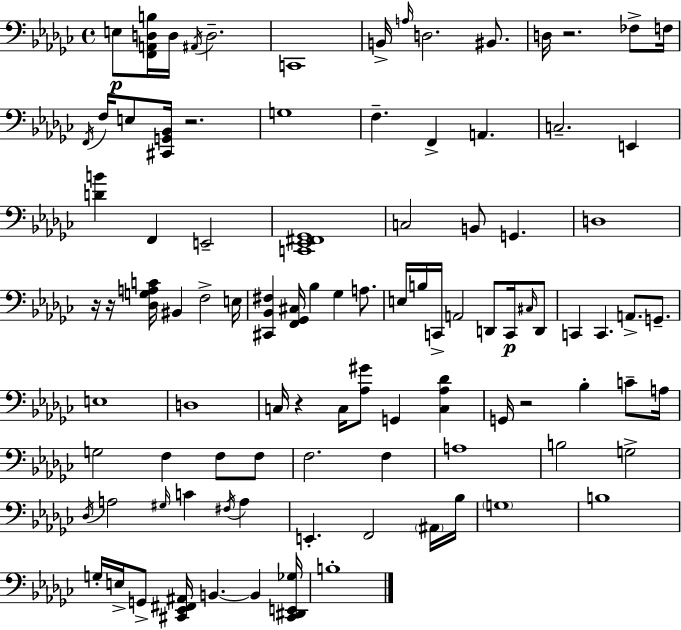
X:1
T:
M:C
L:1/8
K:Ebm clef=bass
!p!=E, [F,,=A,,=D,=B,]/2 =D,/2 {/^A,,/2} !tenuto!=D,6 | =C,,8 | !accent!=B,,/2 {=A,/2} =D,6 ^B,,3/2 | =D,/2 z6 !accent!_F, =F,/2 |
{/F,,/2} F,/2 =E, [^C,,=G,,B,,]/2 z6 | =G,8 | !tenuto!F,3 !accent!F,,2 =A,,3 | !tenuto!=C,6 =E,,2 |
[=D=B]2 F,,2 !tenuto!=E,,4 | [=C,,E,,^F,,G,,]8 | =C,4 =B,, =G,,3 | =D,8 |
z/2 z/2 [D,=G,=A,=C]/2 ^B,,2 !accent!F,4 =E,/2 | [^C,,B,,^F,]2 [=F,,G,,^C,]/2 B,2 G,2 =A,3/2 | =E,/2 =B,/2 !accent!=C,,/2 =A,,4 =D,, !p!=C,,/2 {^C,/2} =D,, | =C,,2 =C,,3 !accent!=A,,3/2 !tenuto!=G,,3/2 |
=E,8 | =D,8 | =C,/2 z2 =C,/2 [A,^G] =G,,2 [=C,A,D]2 | =G,,/2 z4 .B,2 !tenuto!=C =A,/2 |
=G,4 F,2 F, F, | F,6 F,2 | =A,8 | =B,4 !accent!=G,4 |
{/D,/2} =A,4 {^G,/2} =C2 {/^F,/2} =A,2 | .=E,,3 F,,4 ^A,,/2 B,/2 | =G,8 | =B,8 |
.=G,/2 !accent!=E,/2 !accent!=G,, [^C,,_E,,^F,,^A,,]/2 =B,,3- =B,,2 [^C,,^D,,=E,,_G,]/2 | .=B,8 |]